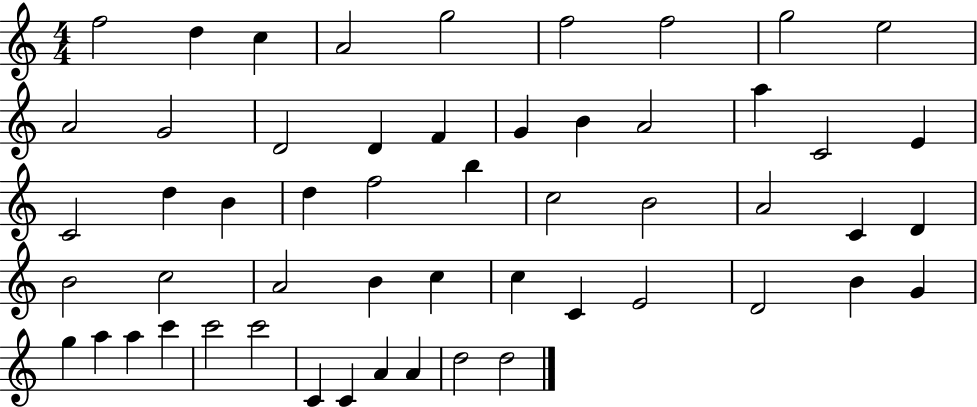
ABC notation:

X:1
T:
M:4/4
L:1/8
K:C
f4 d2 c2 | A4 g4 | f4 f4 | g4 e4 |
A4 G4 | D4 D2 F2 | G2 B2 A4 | a2 C4 E2 |
C4 d2 B2 | d2 f4 b2 | c4 B4 | A4 C2 D2 |
B4 c4 | A4 B2 c2 | c2 C2 E4 | D4 B2 G2 |
g2 a2 a2 c'2 | c'4 c'4 | C2 C2 A2 A2 | d4 d4 |]